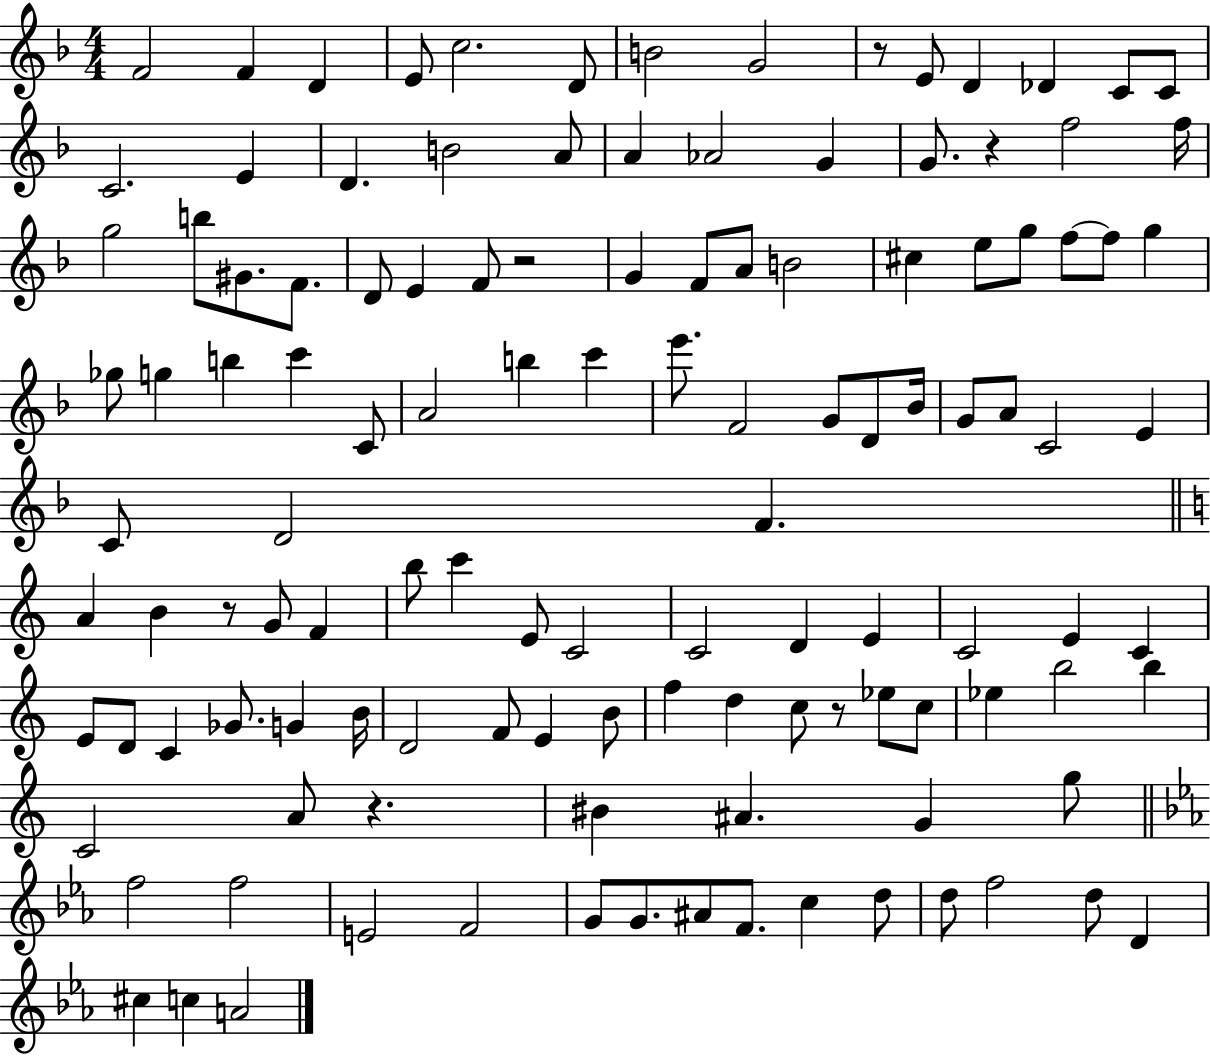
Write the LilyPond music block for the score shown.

{
  \clef treble
  \numericTimeSignature
  \time 4/4
  \key f \major
  f'2 f'4 d'4 | e'8 c''2. d'8 | b'2 g'2 | r8 e'8 d'4 des'4 c'8 c'8 | \break c'2. e'4 | d'4. b'2 a'8 | a'4 aes'2 g'4 | g'8. r4 f''2 f''16 | \break g''2 b''8 gis'8. f'8. | d'8 e'4 f'8 r2 | g'4 f'8 a'8 b'2 | cis''4 e''8 g''8 f''8~ f''8 g''4 | \break ges''8 g''4 b''4 c'''4 c'8 | a'2 b''4 c'''4 | e'''8. f'2 g'8 d'8 bes'16 | g'8 a'8 c'2 e'4 | \break c'8 d'2 f'4. | \bar "||" \break \key c \major a'4 b'4 r8 g'8 f'4 | b''8 c'''4 e'8 c'2 | c'2 d'4 e'4 | c'2 e'4 c'4 | \break e'8 d'8 c'4 ges'8. g'4 b'16 | d'2 f'8 e'4 b'8 | f''4 d''4 c''8 r8 ees''8 c''8 | ees''4 b''2 b''4 | \break c'2 a'8 r4. | bis'4 ais'4. g'4 g''8 | \bar "||" \break \key c \minor f''2 f''2 | e'2 f'2 | g'8 g'8. ais'8 f'8. c''4 d''8 | d''8 f''2 d''8 d'4 | \break cis''4 c''4 a'2 | \bar "|."
}